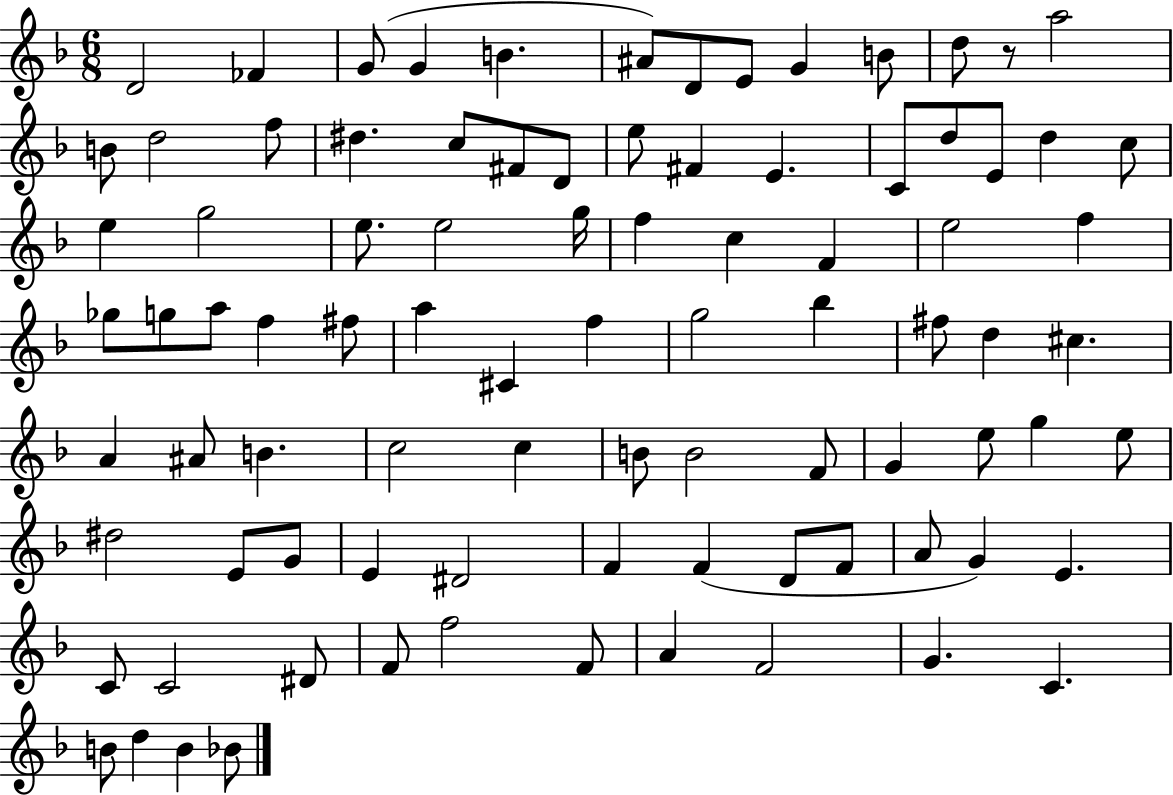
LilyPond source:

{
  \clef treble
  \numericTimeSignature
  \time 6/8
  \key f \major
  d'2 fes'4 | g'8( g'4 b'4. | ais'8) d'8 e'8 g'4 b'8 | d''8 r8 a''2 | \break b'8 d''2 f''8 | dis''4. c''8 fis'8 d'8 | e''8 fis'4 e'4. | c'8 d''8 e'8 d''4 c''8 | \break e''4 g''2 | e''8. e''2 g''16 | f''4 c''4 f'4 | e''2 f''4 | \break ges''8 g''8 a''8 f''4 fis''8 | a''4 cis'4 f''4 | g''2 bes''4 | fis''8 d''4 cis''4. | \break a'4 ais'8 b'4. | c''2 c''4 | b'8 b'2 f'8 | g'4 e''8 g''4 e''8 | \break dis''2 e'8 g'8 | e'4 dis'2 | f'4 f'4( d'8 f'8 | a'8 g'4) e'4. | \break c'8 c'2 dis'8 | f'8 f''2 f'8 | a'4 f'2 | g'4. c'4. | \break b'8 d''4 b'4 bes'8 | \bar "|."
}